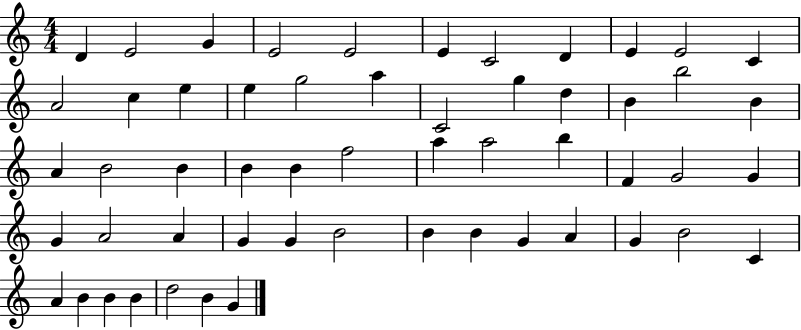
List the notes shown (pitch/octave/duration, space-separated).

D4/q E4/h G4/q E4/h E4/h E4/q C4/h D4/q E4/q E4/h C4/q A4/h C5/q E5/q E5/q G5/h A5/q C4/h G5/q D5/q B4/q B5/h B4/q A4/q B4/h B4/q B4/q B4/q F5/h A5/q A5/h B5/q F4/q G4/h G4/q G4/q A4/h A4/q G4/q G4/q B4/h B4/q B4/q G4/q A4/q G4/q B4/h C4/q A4/q B4/q B4/q B4/q D5/h B4/q G4/q